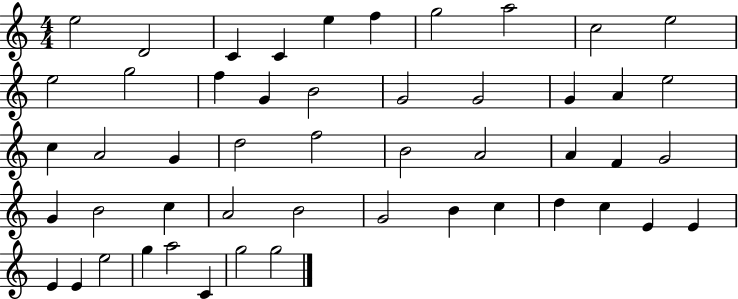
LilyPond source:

{
  \clef treble
  \numericTimeSignature
  \time 4/4
  \key c \major
  e''2 d'2 | c'4 c'4 e''4 f''4 | g''2 a''2 | c''2 e''2 | \break e''2 g''2 | f''4 g'4 b'2 | g'2 g'2 | g'4 a'4 e''2 | \break c''4 a'2 g'4 | d''2 f''2 | b'2 a'2 | a'4 f'4 g'2 | \break g'4 b'2 c''4 | a'2 b'2 | g'2 b'4 c''4 | d''4 c''4 e'4 e'4 | \break e'4 e'4 e''2 | g''4 a''2 c'4 | g''2 g''2 | \bar "|."
}